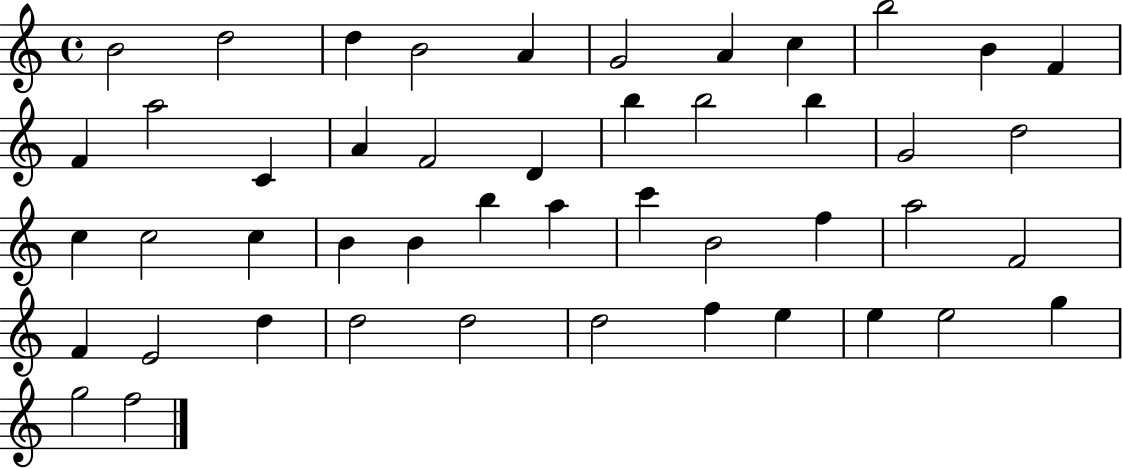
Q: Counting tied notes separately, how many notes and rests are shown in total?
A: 47